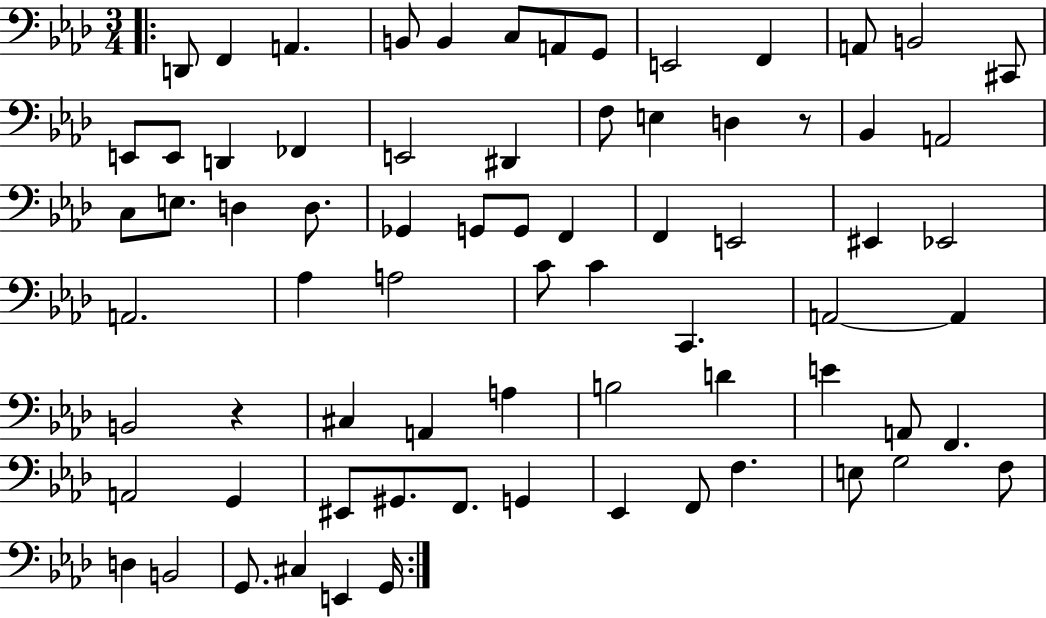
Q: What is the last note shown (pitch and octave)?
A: G2